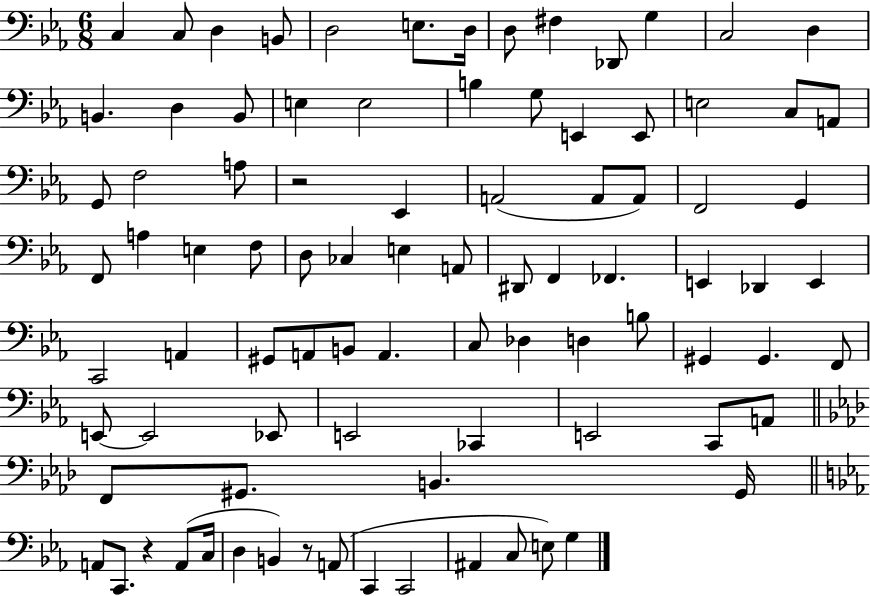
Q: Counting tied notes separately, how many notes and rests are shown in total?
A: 89